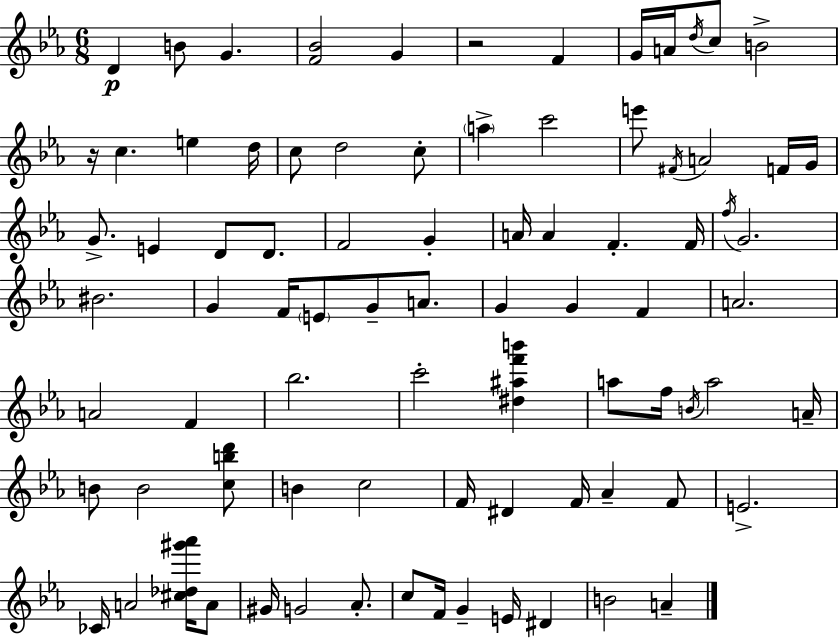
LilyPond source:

{
  \clef treble
  \numericTimeSignature
  \time 6/8
  \key ees \major
  d'4\p b'8 g'4. | <f' bes'>2 g'4 | r2 f'4 | g'16 a'16 \acciaccatura { d''16 } c''8 b'2-> | \break r16 c''4. e''4 d''16 | c''8 d''2 c''8-. | \parenthesize a''4-> c'''2 | e'''8 \acciaccatura { fis'16 } a'2 f'16 g'16 | \break g'8.-> e'4 d'8 d'8. | f'2 g'4-. | a'16 a'4 f'4.-. f'16 | \acciaccatura { f''16 } g'2. | \break bis'2. | g'4 f'16 \parenthesize e'8 g'8-- a'8. | g'4 g'4 f'4 | a'2. | \break a'2 f'4 | bes''2. | c'''2-. <dis'' ais'' f''' b'''>4 | a''8 f''16 \acciaccatura { b'16 } a''2 a'16-- | \break b'8 b'2 <c'' b'' d'''>8 | b'4 c''2 | f'16 dis'4 f'16 aes'4-- f'8 | e'2.-> | \break ces'16 a'2 <cis'' des'' gis''' aes'''>16 a'8 | gis'16 g'2 aes'8.-. | c''8 f'16 g'4-- e'16 dis'4 | b'2 a'4-- | \break \bar "|."
}